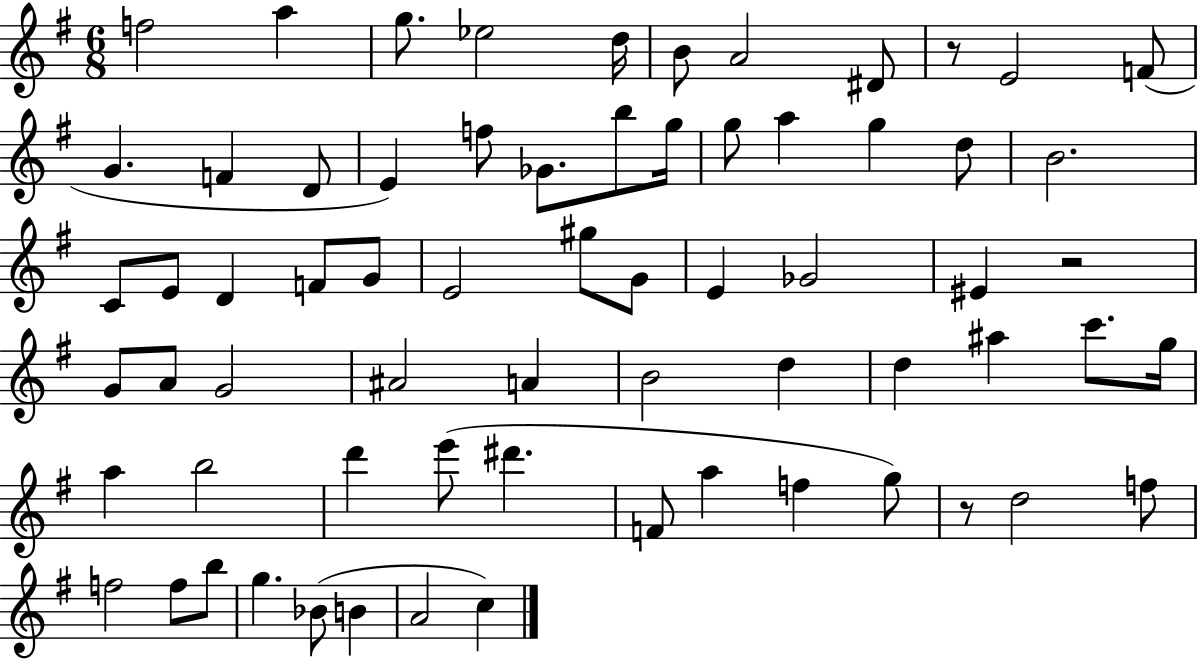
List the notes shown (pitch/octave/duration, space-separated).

F5/h A5/q G5/e. Eb5/h D5/s B4/e A4/h D#4/e R/e E4/h F4/e G4/q. F4/q D4/e E4/q F5/e Gb4/e. B5/e G5/s G5/e A5/q G5/q D5/e B4/h. C4/e E4/e D4/q F4/e G4/e E4/h G#5/e G4/e E4/q Gb4/h E#4/q R/h G4/e A4/e G4/h A#4/h A4/q B4/h D5/q D5/q A#5/q C6/e. G5/s A5/q B5/h D6/q E6/e D#6/q. F4/e A5/q F5/q G5/e R/e D5/h F5/e F5/h F5/e B5/e G5/q. Bb4/e B4/q A4/h C5/q